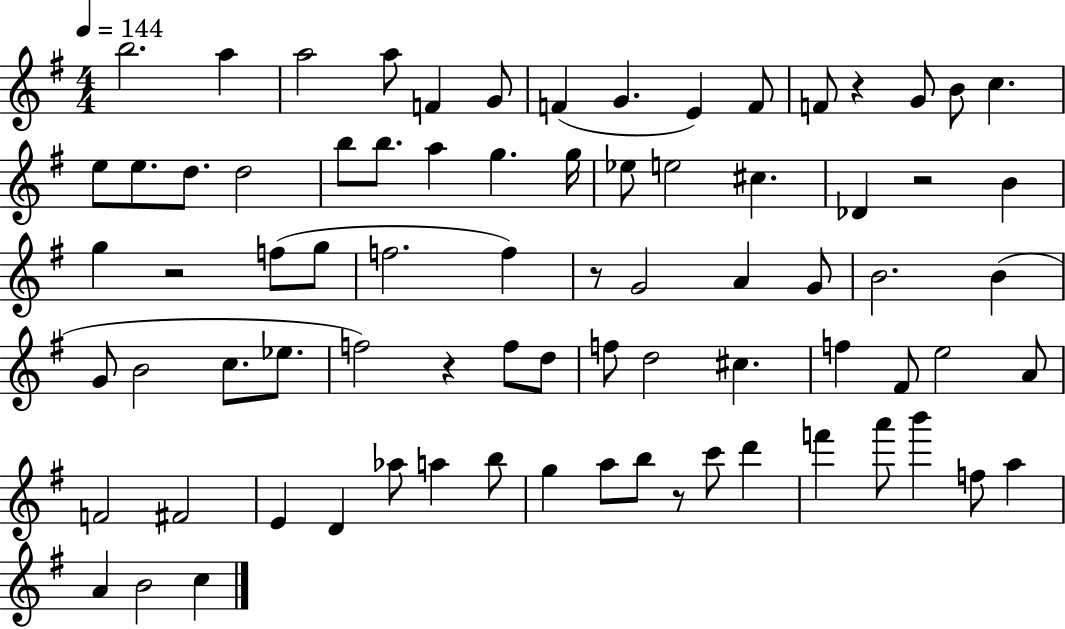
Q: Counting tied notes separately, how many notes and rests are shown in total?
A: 78